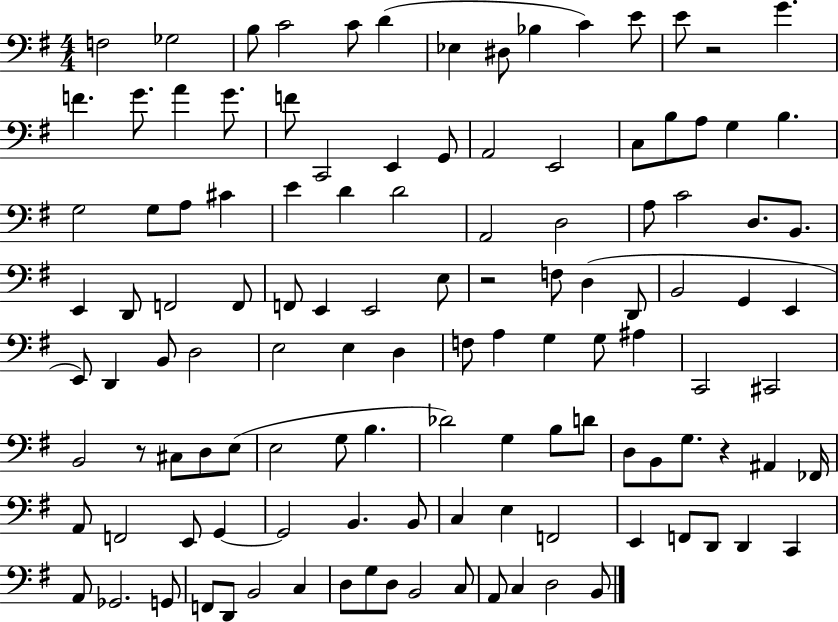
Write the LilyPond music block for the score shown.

{
  \clef bass
  \numericTimeSignature
  \time 4/4
  \key g \major
  f2 ges2 | b8 c'2 c'8 d'4( | ees4 dis8 bes4 c'4) e'8 | e'8 r2 g'4. | \break f'4. g'8. a'4 g'8. | f'8 c,2 e,4 g,8 | a,2 e,2 | c8 b8 a8 g4 b4. | \break g2 g8 a8 cis'4 | e'4 d'4 d'2 | a,2 d2 | a8 c'2 d8. b,8. | \break e,4 d,8 f,2 f,8 | f,8 e,4 e,2 e8 | r2 f8 d4( d,8 | b,2 g,4 e,4 | \break e,8) d,4 b,8 d2 | e2 e4 d4 | f8 a4 g4 g8 ais4 | c,2 cis,2 | \break b,2 r8 cis8 d8 e8( | e2 g8 b4. | des'2) g4 b8 d'8 | d8 b,8 g8. r4 ais,4 fes,16 | \break a,8 f,2 e,8 g,4~ | g,2 b,4. b,8 | c4 e4 f,2 | e,4 f,8 d,8 d,4 c,4 | \break a,8 ges,2. g,8 | f,8 d,8 b,2 c4 | d8 g8 d8 b,2 c8 | a,8 c4 d2 b,8 | \break \bar "|."
}